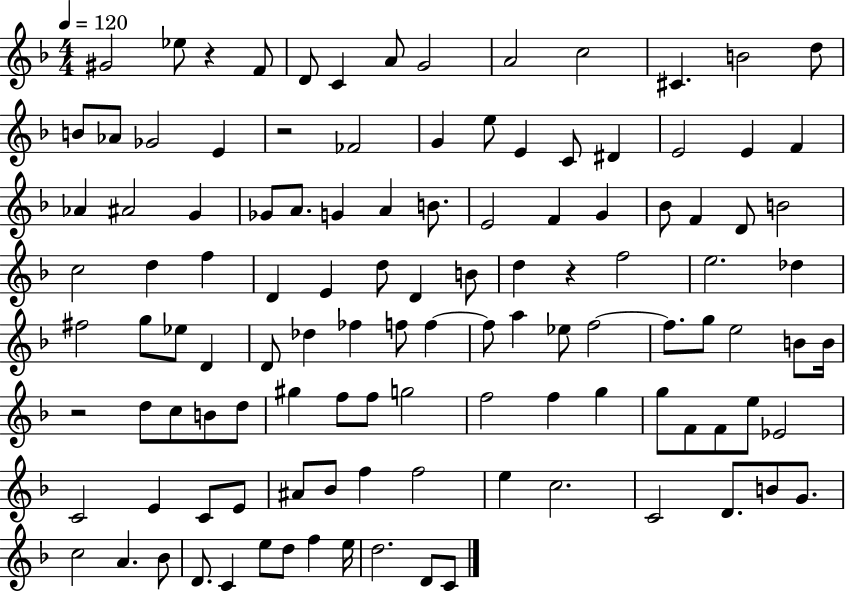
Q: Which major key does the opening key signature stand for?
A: F major